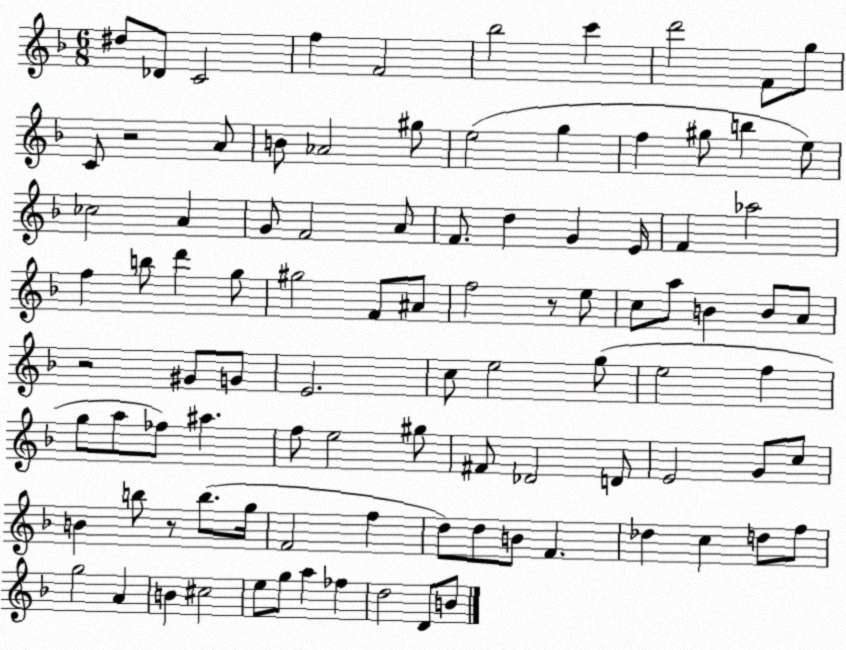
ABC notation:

X:1
T:
M:6/8
L:1/8
K:F
^d _D C4 | f2 F4 | b4 c'2 | d'4 F g |
C z4 A | =B _A4 ^g | (e4 g2 | f2 ^g =b2 e) |
_c4 A2 | G F4 A | F3/2 d2 G2 E/2 | F2 _a4 |
f2 =b d'2 g | ^g4 F ^A | f4 z e | c a =B2 =B A |
z4 ^G =G | E6 | c e4 (g | e4 f2 |
g a _f) ^a3 | f e4 ^g | ^F _D4 =D | E4 G c |
=B2 =b z (=b3/2 g/2 | F4 f2 | d) d =B F3 | _d2 c2 =d f |
g4 A2 | =B2 ^c4 | e g a2 _f2 | d4 D =B |]